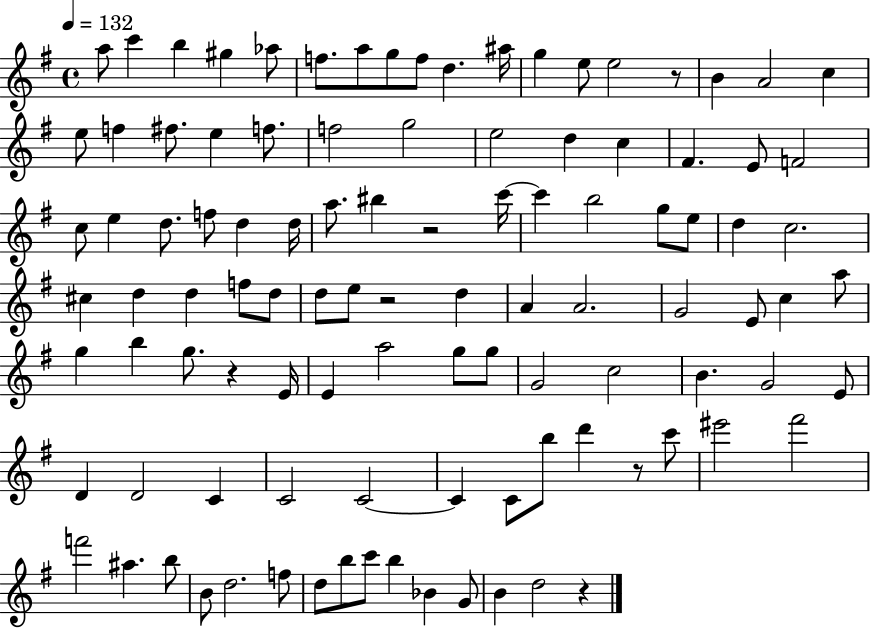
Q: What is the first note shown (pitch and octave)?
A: A5